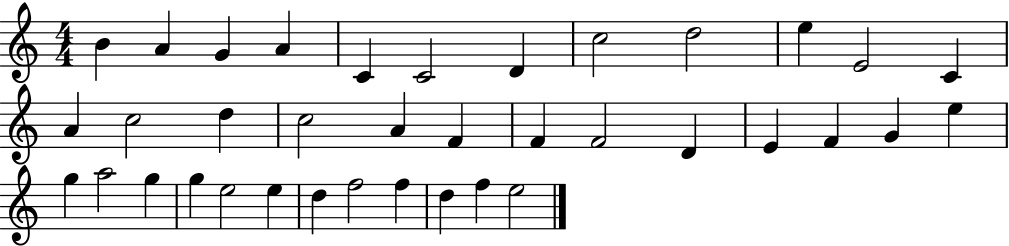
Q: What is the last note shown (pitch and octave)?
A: E5